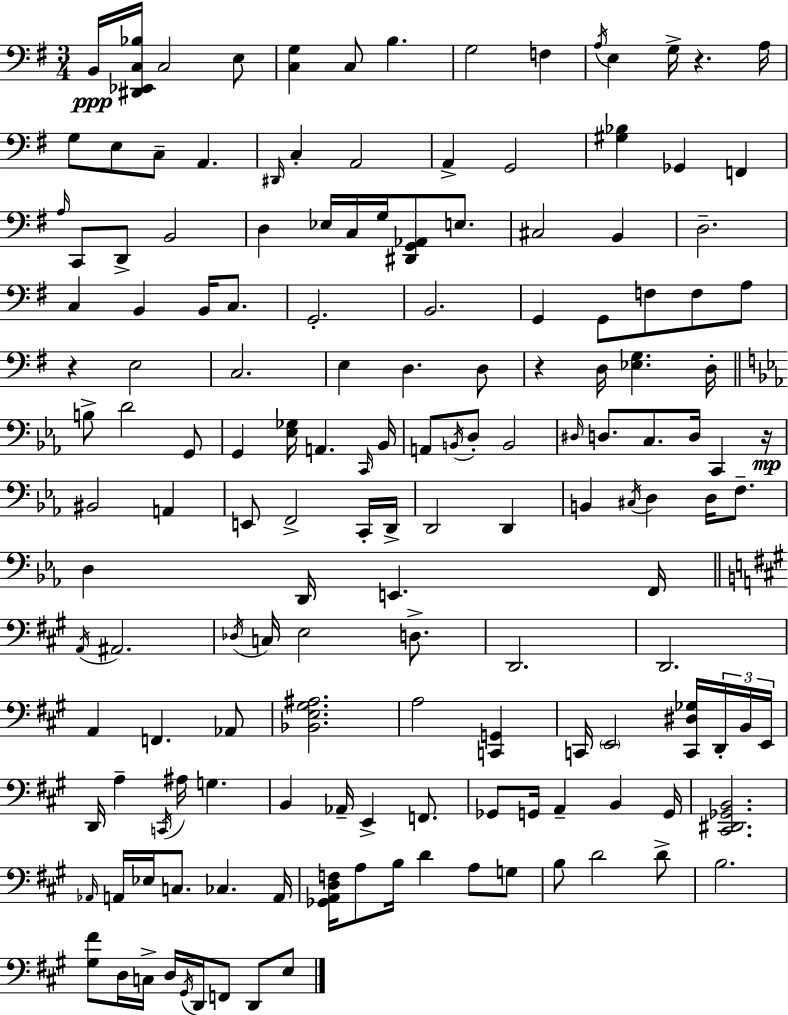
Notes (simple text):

B2/s [D#2,Eb2,C3,Bb3]/s C3/h E3/e [C3,G3]/q C3/e B3/q. G3/h F3/q {A3/s} E3/q G3/s R/q. A3/s G3/e E3/e C3/e A2/q. {D#2/s} C3/q A2/h A2/q G2/h [G#3,Bb3]/q Gb2/q F2/q {A3/s} C2/e D2/e B2/h D3/q Eb3/s C3/s G3/s [D#2,G2,Ab2]/e E3/e. C#3/h B2/q D3/h. C3/q B2/q B2/s C3/e. G2/h. B2/h. G2/q G2/e F3/e F3/e A3/e R/q E3/h C3/h. E3/q D3/q. D3/e R/q D3/s [Eb3,G3]/q. D3/s B3/e D4/h G2/e G2/q [Eb3,Gb3]/s A2/q. {C2/s} Bb2/s A2/e {B2/s} D3/e B2/h {D#3/s} D3/e. C3/e. D3/s C2/q R/s B#2/h A2/q E2/e F2/h C2/s D2/s D2/h D2/q B2/q {C#3/s} D3/q D3/s F3/e. D3/q D2/s E2/q. F2/s {A2/s} A#2/h. {Db3/s} C3/s E3/h D3/e. D2/h. D2/h. A2/q F2/q. Ab2/e [Bb2,E3,G#3,A#3]/h. A3/h [C2,G2]/q C2/s E2/h [C2,D#3,Gb3]/s 3(D2/s B2/s E2/s) D2/s A3/q {C2/s} A#3/s G3/q. B2/q Ab2/s E2/q F2/e. Gb2/e G2/s A2/q B2/q G2/s [C#2,D#2,Gb2,B2]/h. {Ab2/s} A2/s Eb3/s C3/e. Cb3/q. A2/s [Gb2,A2,D3,F3]/s A3/e B3/s D4/q A3/e G3/e B3/e D4/h D4/e B3/h. [G#3,F#4]/e D3/s C3/s D3/s {G#2/s} D2/s F2/e D2/e E3/e